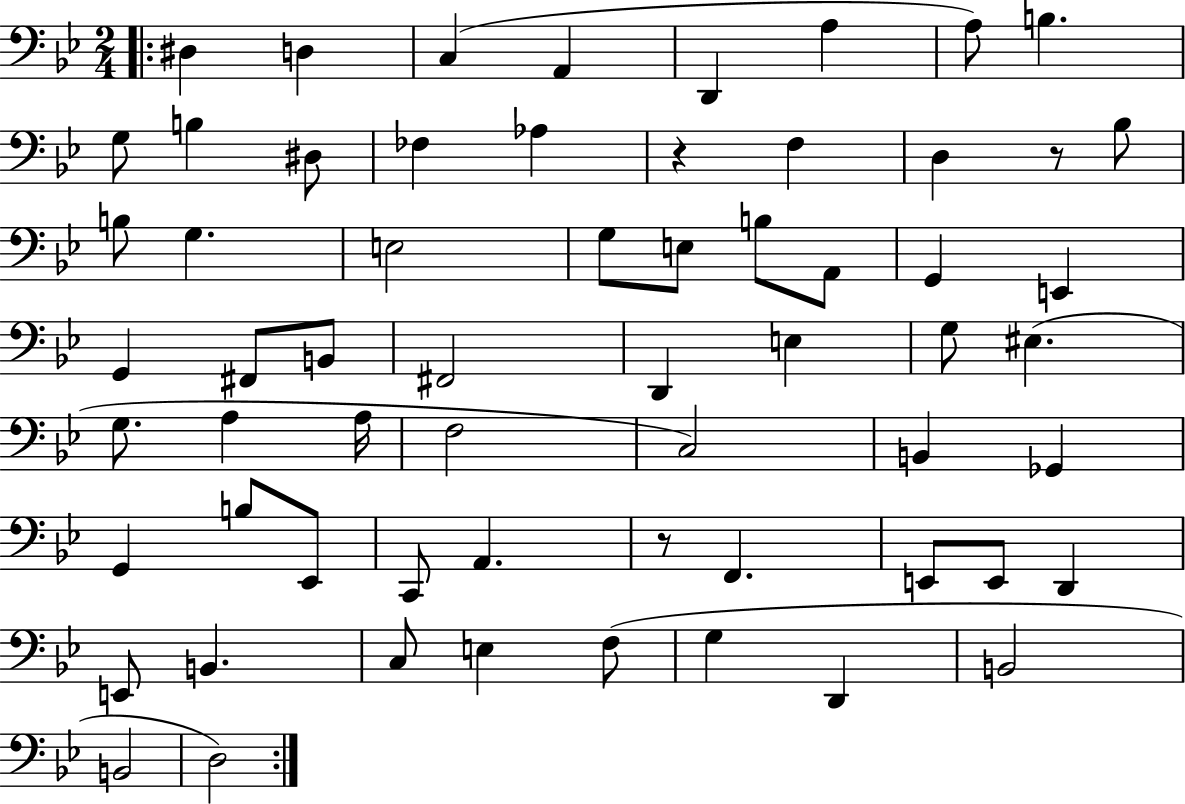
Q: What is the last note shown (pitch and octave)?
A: D3